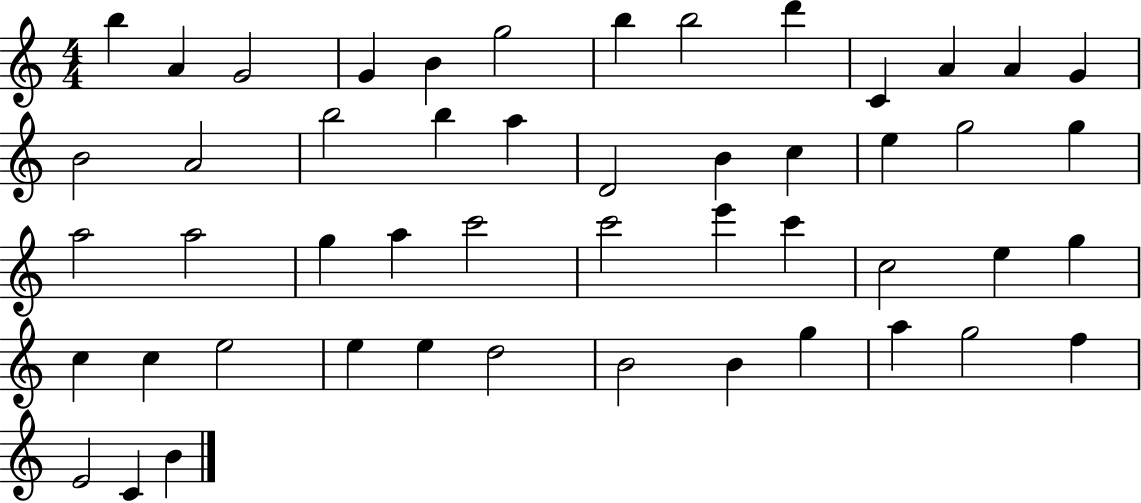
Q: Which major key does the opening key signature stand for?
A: C major